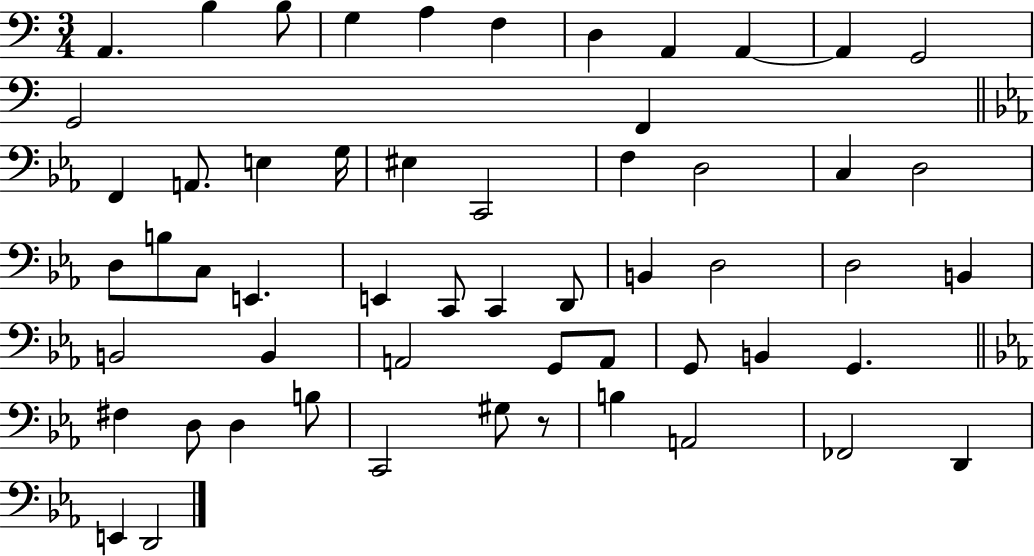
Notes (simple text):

A2/q. B3/q B3/e G3/q A3/q F3/q D3/q A2/q A2/q A2/q G2/h G2/h F2/q F2/q A2/e. E3/q G3/s E#3/q C2/h F3/q D3/h C3/q D3/h D3/e B3/e C3/e E2/q. E2/q C2/e C2/q D2/e B2/q D3/h D3/h B2/q B2/h B2/q A2/h G2/e A2/e G2/e B2/q G2/q. F#3/q D3/e D3/q B3/e C2/h G#3/e R/e B3/q A2/h Fb2/h D2/q E2/q D2/h